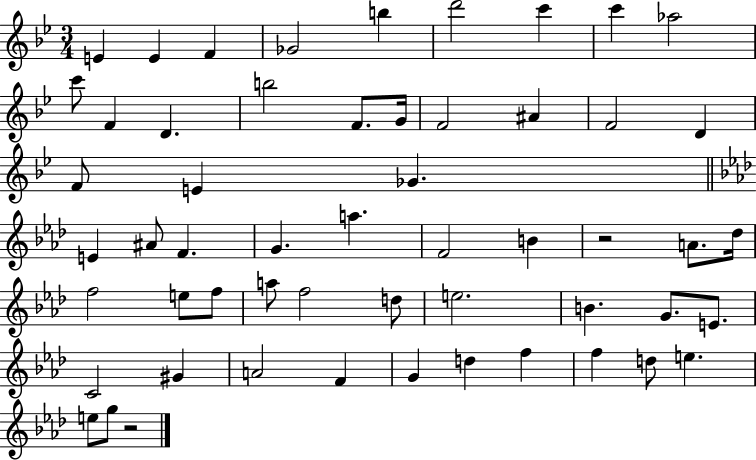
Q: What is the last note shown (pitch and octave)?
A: G5